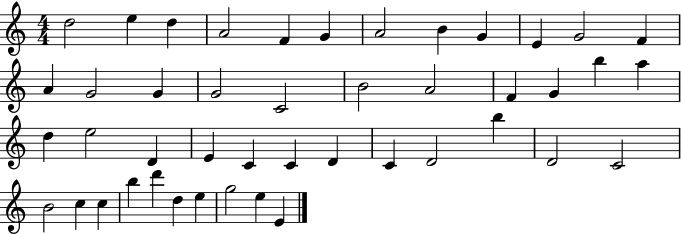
D5/h E5/q D5/q A4/h F4/q G4/q A4/h B4/q G4/q E4/q G4/h F4/q A4/q G4/h G4/q G4/h C4/h B4/h A4/h F4/q G4/q B5/q A5/q D5/q E5/h D4/q E4/q C4/q C4/q D4/q C4/q D4/h B5/q D4/h C4/h B4/h C5/q C5/q B5/q D6/q D5/q E5/q G5/h E5/q E4/q